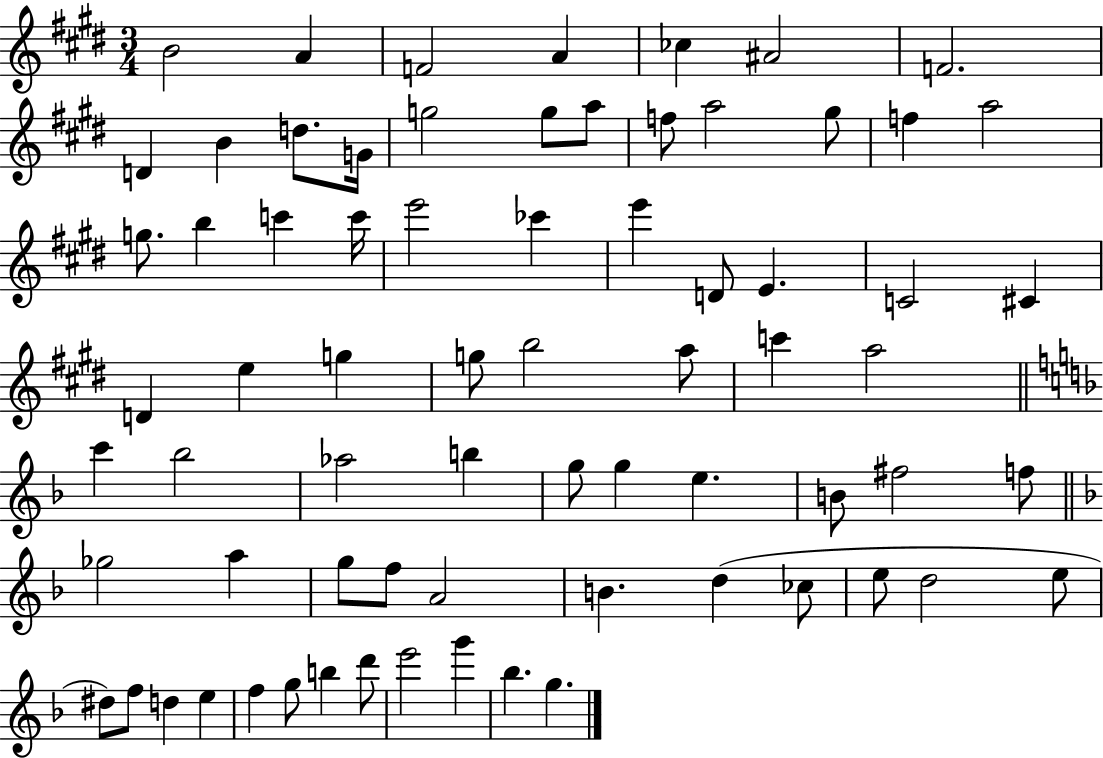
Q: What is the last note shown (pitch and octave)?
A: G5